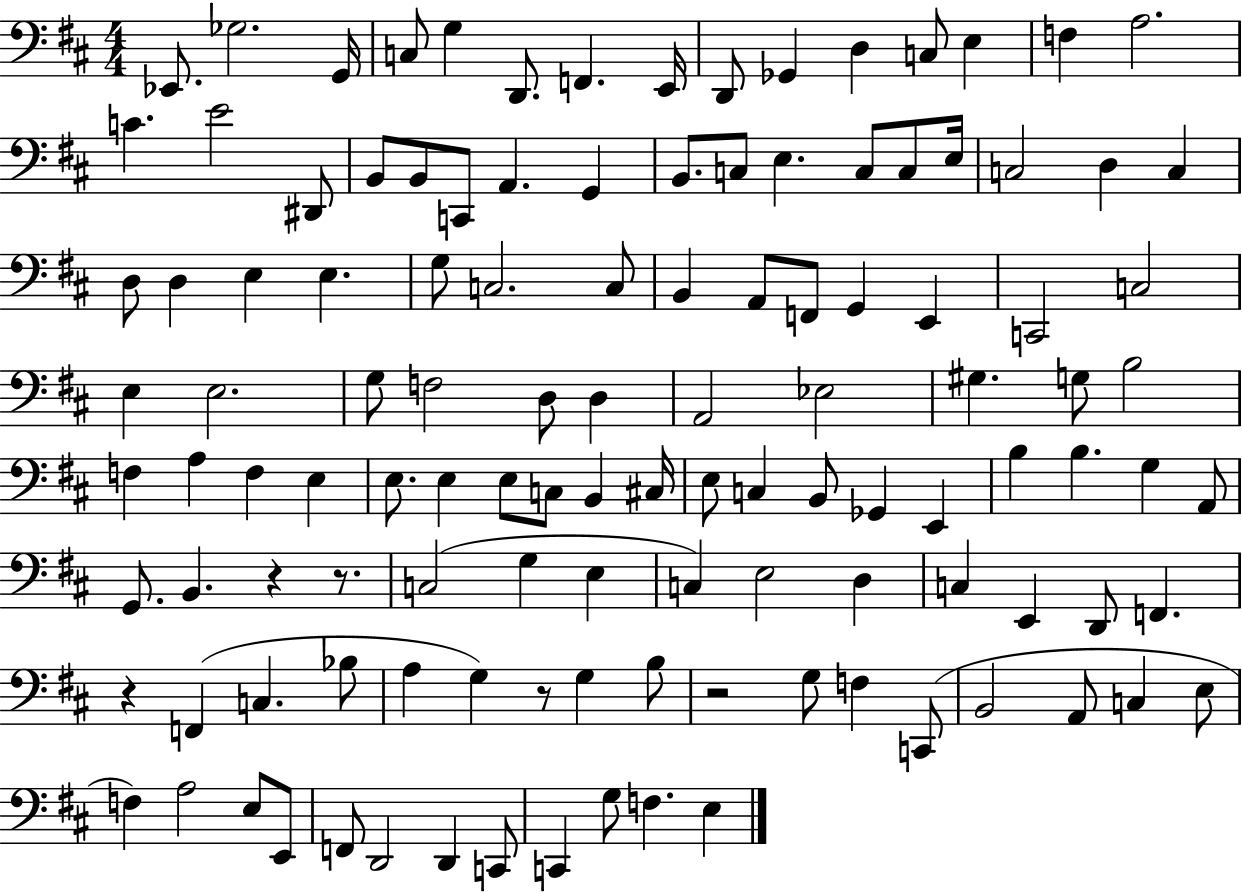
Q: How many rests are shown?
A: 5